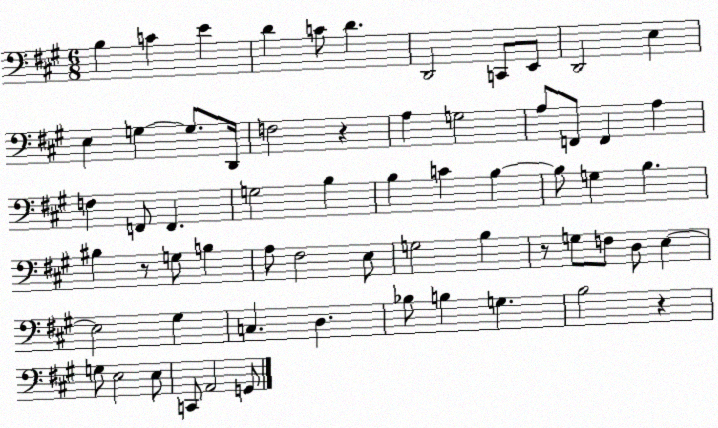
X:1
T:
M:6/8
L:1/8
K:A clef=bass
B,2 =C2 E2 | D2 =C D3 | D,,4 =C,, E,, | D,,4 E,2 |
E,2 =G,2- =G,3/2 D,,/2 | =F,4 z2 | A,2 =G,4 | A, =F,, =F,,2 A,2 |
=F,2 =F,, =F,,3 | =G,4 B,2 | B,2 =C2 B,2- | B, =G,2 B,3 |
^B,2 z =G, =B,2 | A, F,4 E, | =G,4 B,2 | z =G, =F, D, E,2- |
E,4 G,2 | =C,3 D,3 | _B, =B,2 =G,3 | B,4 z2 |
=G, E,4 E, | =C,, A,,4 =G,, |]